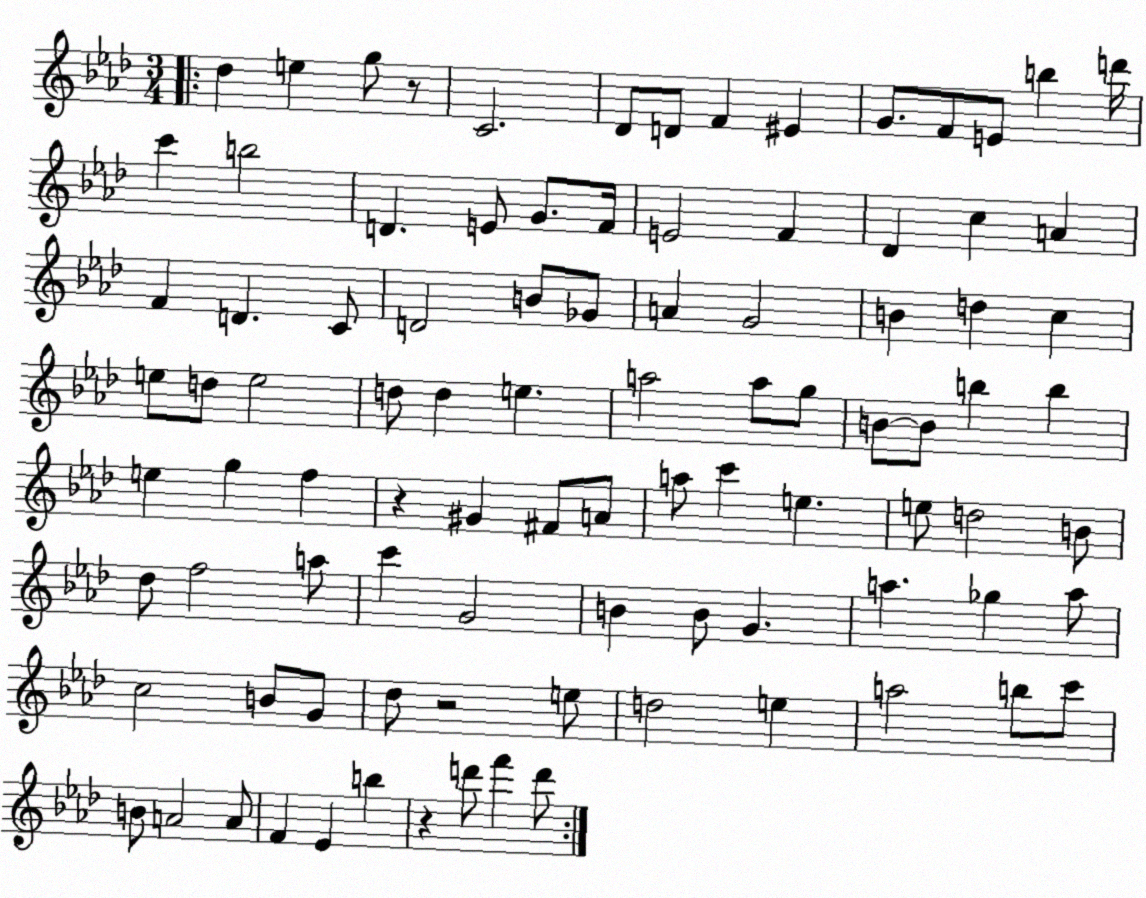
X:1
T:
M:3/4
L:1/8
K:Ab
|: d2 =e2 g z | C6 | D =D F2 ^E2 | G3/2 F =E =b2 =d'/2 |
c'2 =b4 | =D3 =E G3/2 F/2 | =E4 F2 | D2 c2 =A2 |
F2 =D3 C | =D4 =B _G | =A2 G4 | =B2 =d2 c2 |
=e =d =e4 | =d =d2 =e3 | =a4 =a g | =B- =B =b2 =b2 |
=e2 g2 f2 | z2 ^G2 ^F =A | =a c'2 =e3 | =e =d4 =B |
d f4 =a | c'2 G4 | =B2 =B G3 | =a3 _g2 =a |
c4 =B G | d z4 =e | =d4 =e2 | =a4 =b c' |
=B =A4 =A | F2 E2 =b2 | z2 =d' f'2 =d' :|